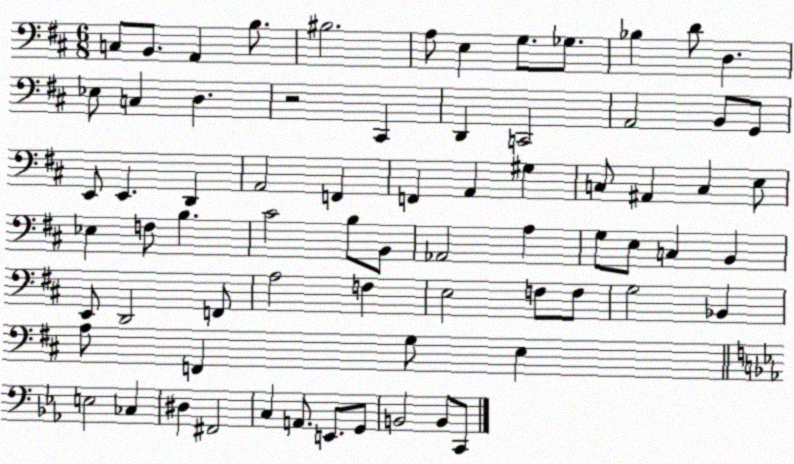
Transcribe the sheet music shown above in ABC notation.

X:1
T:
M:6/8
L:1/8
K:D clef=bass
=C, B,,3/2 A,,2 B,3/2 | ^B,6 | A, E,2 G,3/2 _G,3/2 | _B,2 D D,3 |
_E, =C,2 D,3 | z4 C,,2 | D,,2 =C,,4 | A,,4 B,, G,, |
E,, E,,3 D,,2 | A,,4 =F,,2 | =F,,2 A,,2 ^G,2 | =C, ^A,,2 =C,2 E, |
_E,2 =F, B,3 | C4 B, B,, | _A,,4 =A,2 | G, E, =C,2 B,,2 |
E,, D,,4 =F,, | A,4 =F,2 | E,4 =F, =F, | G,4 _B,,2 |
A, =F,,2 G, E,2 ||
K:Eb clef=bass
=E,4 _C,2 | ^D,2 ^F,,4 | C,2 =A,,3/2 =E,,3/2 G,, | =B,,4 =B,, C,, |]